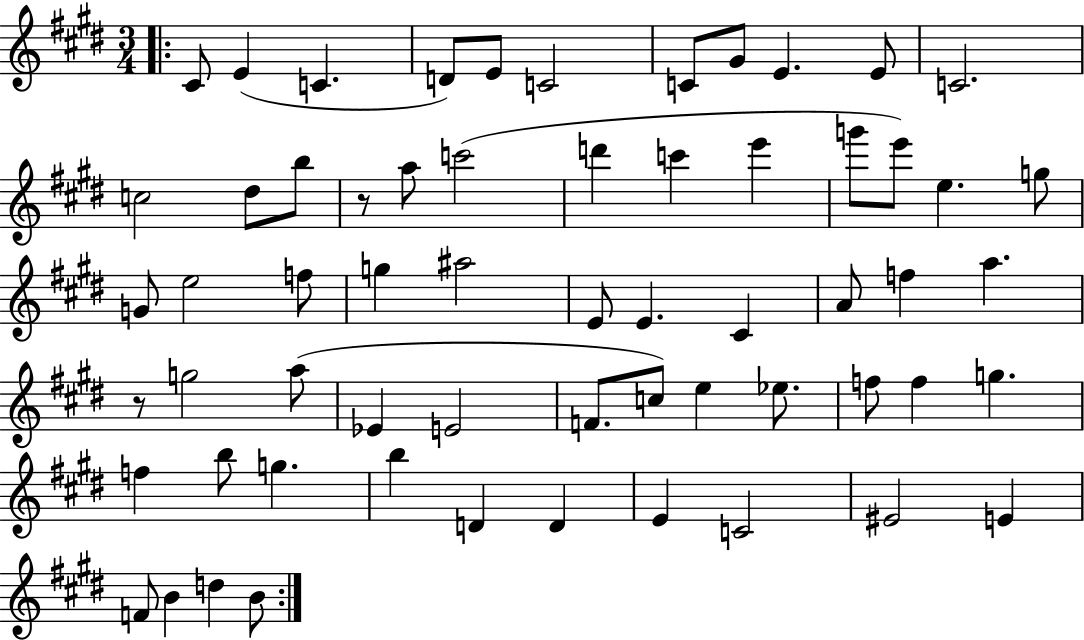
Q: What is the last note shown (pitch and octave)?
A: B4